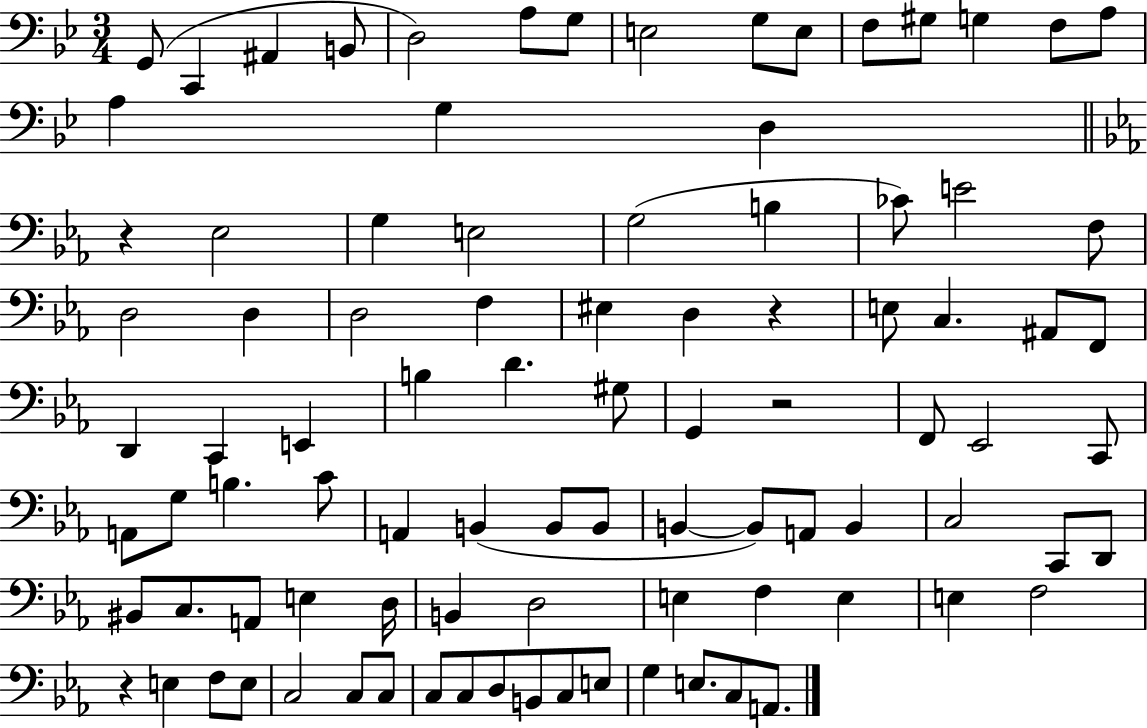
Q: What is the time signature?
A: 3/4